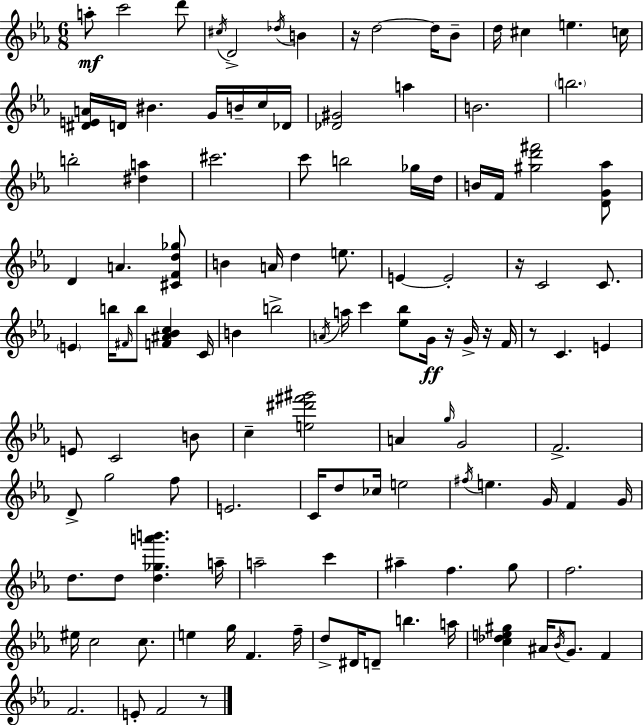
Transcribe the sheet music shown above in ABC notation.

X:1
T:
M:6/8
L:1/8
K:Eb
!mf!.=a c'4 d' | {/^c/2} !accent!D4 {/_d/2} =B2 | z/2 d4- d/2 !tenuto!B | d/2 ^c2 =e3 =c/2 |
[^D=E=A]/2 =D/2 ^B3 G/2 !tenuto!=B/2 c/2 _D/2 | [_D^G]4 =a2 | =B6 | =b6 |
.=b4 [^d=a]2 | ^c'6 | c' =b4 _g/2 d/2 | =B/2 F/2 [^gd'^f']4 [D=Ga] |
D2 =A3 [^CFd_g] | =B2 =A/2 d2 =e3/2 | =E2- .=E4 | z/2 C4 C3/2 |
=E2 =b/2 {^F/2} =b [=F^A_Bc]2 C/2 | =B2 !accent!=b4 | {/=A/2} =a/2 c'2 [eb] !ff!G/2 z/2 !accent!G/2 z/2 F/2 | z C3 =E2 |
=E C4 =B | !tenuto!c2 [=e^d'^f'^g']4 | =A2 {g/2} G4 | !accent!F6 |
!accent!D g4 f | =E6 | C/2 d _c/2 =e4 | {/^f/2} =e3 G/2 =F2 G/2 |
d3/2 d [d_g=a'=b']3 !tenuto!=a/2 | !tenuto!=a4 c'2 | !tenuto!^a2 f3 g | f6 |
^e/2 c4 c3/2 | =e2 g/2 F3 !tenuto!f/2 | !accent!d ^D/2 !tenuto!=D =b3 =a/2 | [c_d=e^g]2 ^A/2 {/B/2} =G3/2 F2 |
F6 | .=E F4 z |]